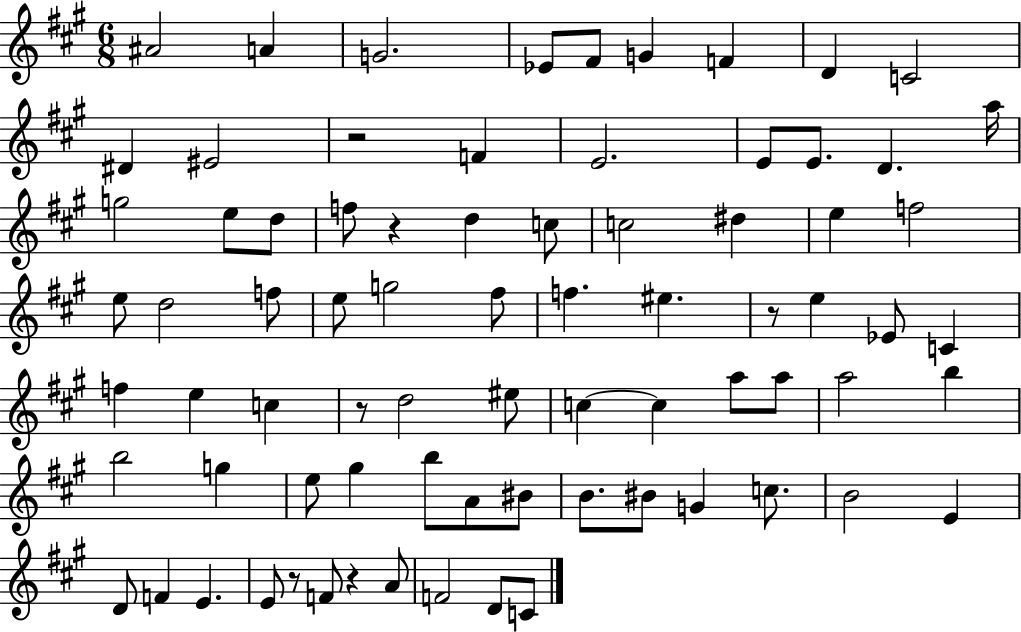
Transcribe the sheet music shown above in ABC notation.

X:1
T:
M:6/8
L:1/8
K:A
^A4 =A2 | =G6 | _E F =G2 =F2 | D2 =C4 |
^D2 ^E4 | z4 =F2 | E6 | E E3/2 D3 a/2 |
=g4 e d | =f z2 d2 =c | =c4 ^d2 | e2 =f4 |
e d4 =f | e =g4 f | =f3 ^e3 | z e2 _E =C2 |
=f2 e2 =c2 | z d4 ^e | =c2- =c2 a a | a4 b2 |
b4 =g2 | e g2 b A ^B | B3/2 ^B =G2 =c3/2 | B4 E2 |
D =F2 E3 | E z =F z2 A | =F4 D =C |]